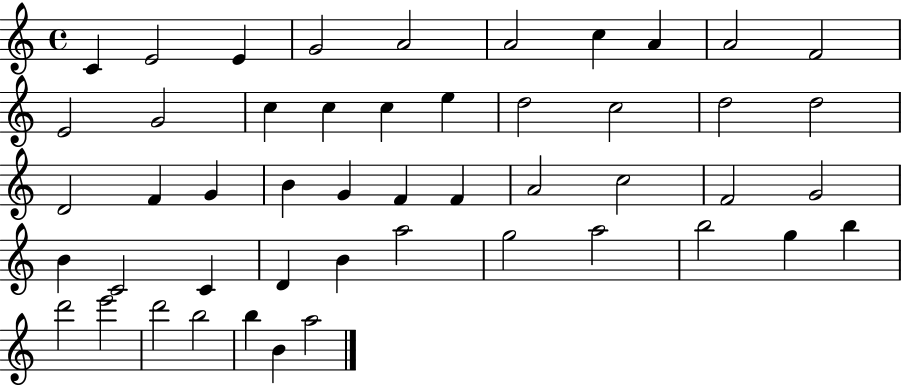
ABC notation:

X:1
T:
M:C
L:1/8
K:C
C2 E4 E2 | G4 A4 | A4 c2 A2 | A4 F4 |
E4 G4 | c2 c2 c2 e2 | d4 c4 | d4 d4 |
D4 F2 G2 | B2 G2 F2 F2 | A4 c4 | F4 G4 |
B2 C4 C2 | D2 B2 a4 | g4 a4 | b4 g2 b2 |
d'4 e'4 | d'4 b4 | b2 B2 a4 |]